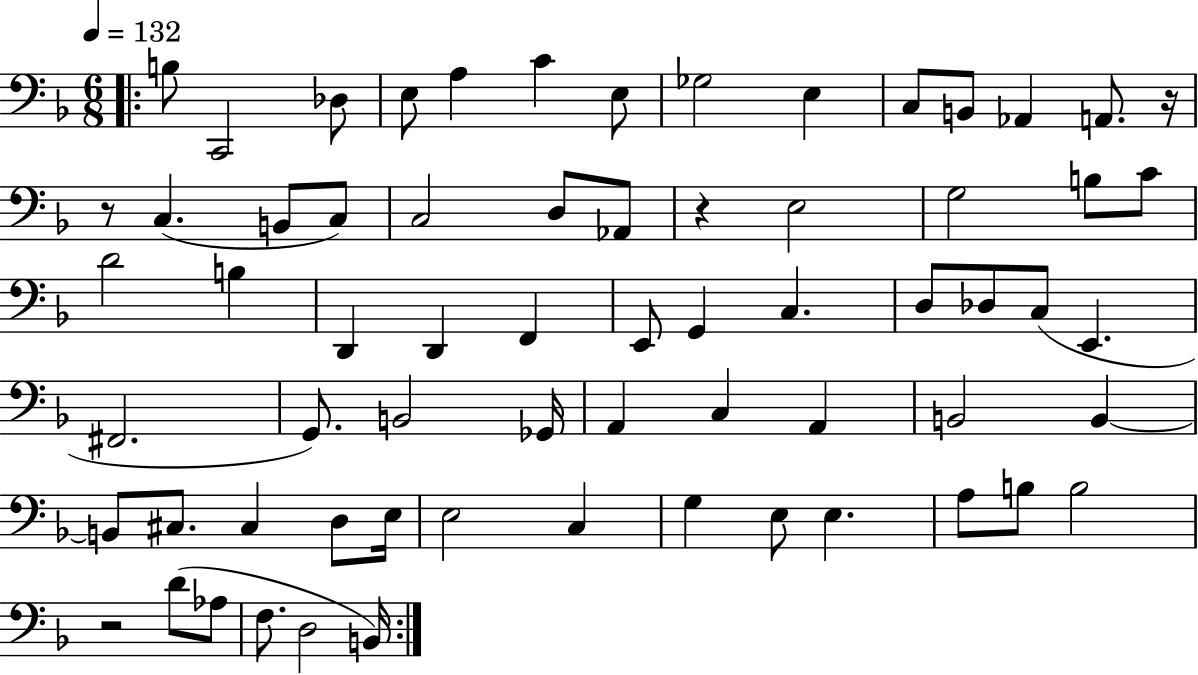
{
  \clef bass
  \numericTimeSignature
  \time 6/8
  \key f \major
  \tempo 4 = 132
  \repeat volta 2 { \bar ".|:" b8 c,2 des8 | e8 a4 c'4 e8 | ges2 e4 | c8 b,8 aes,4 a,8. r16 | \break r8 c4.( b,8 c8) | c2 d8 aes,8 | r4 e2 | g2 b8 c'8 | \break d'2 b4 | d,4 d,4 f,4 | e,8 g,4 c4. | d8 des8 c8( e,4. | \break fis,2. | g,8.) b,2 ges,16 | a,4 c4 a,4 | b,2 b,4~ | \break b,8 cis8. cis4 d8 e16 | e2 c4 | g4 e8 e4. | a8 b8 b2 | \break r2 d'8( aes8 | f8. d2 b,16) | }
}